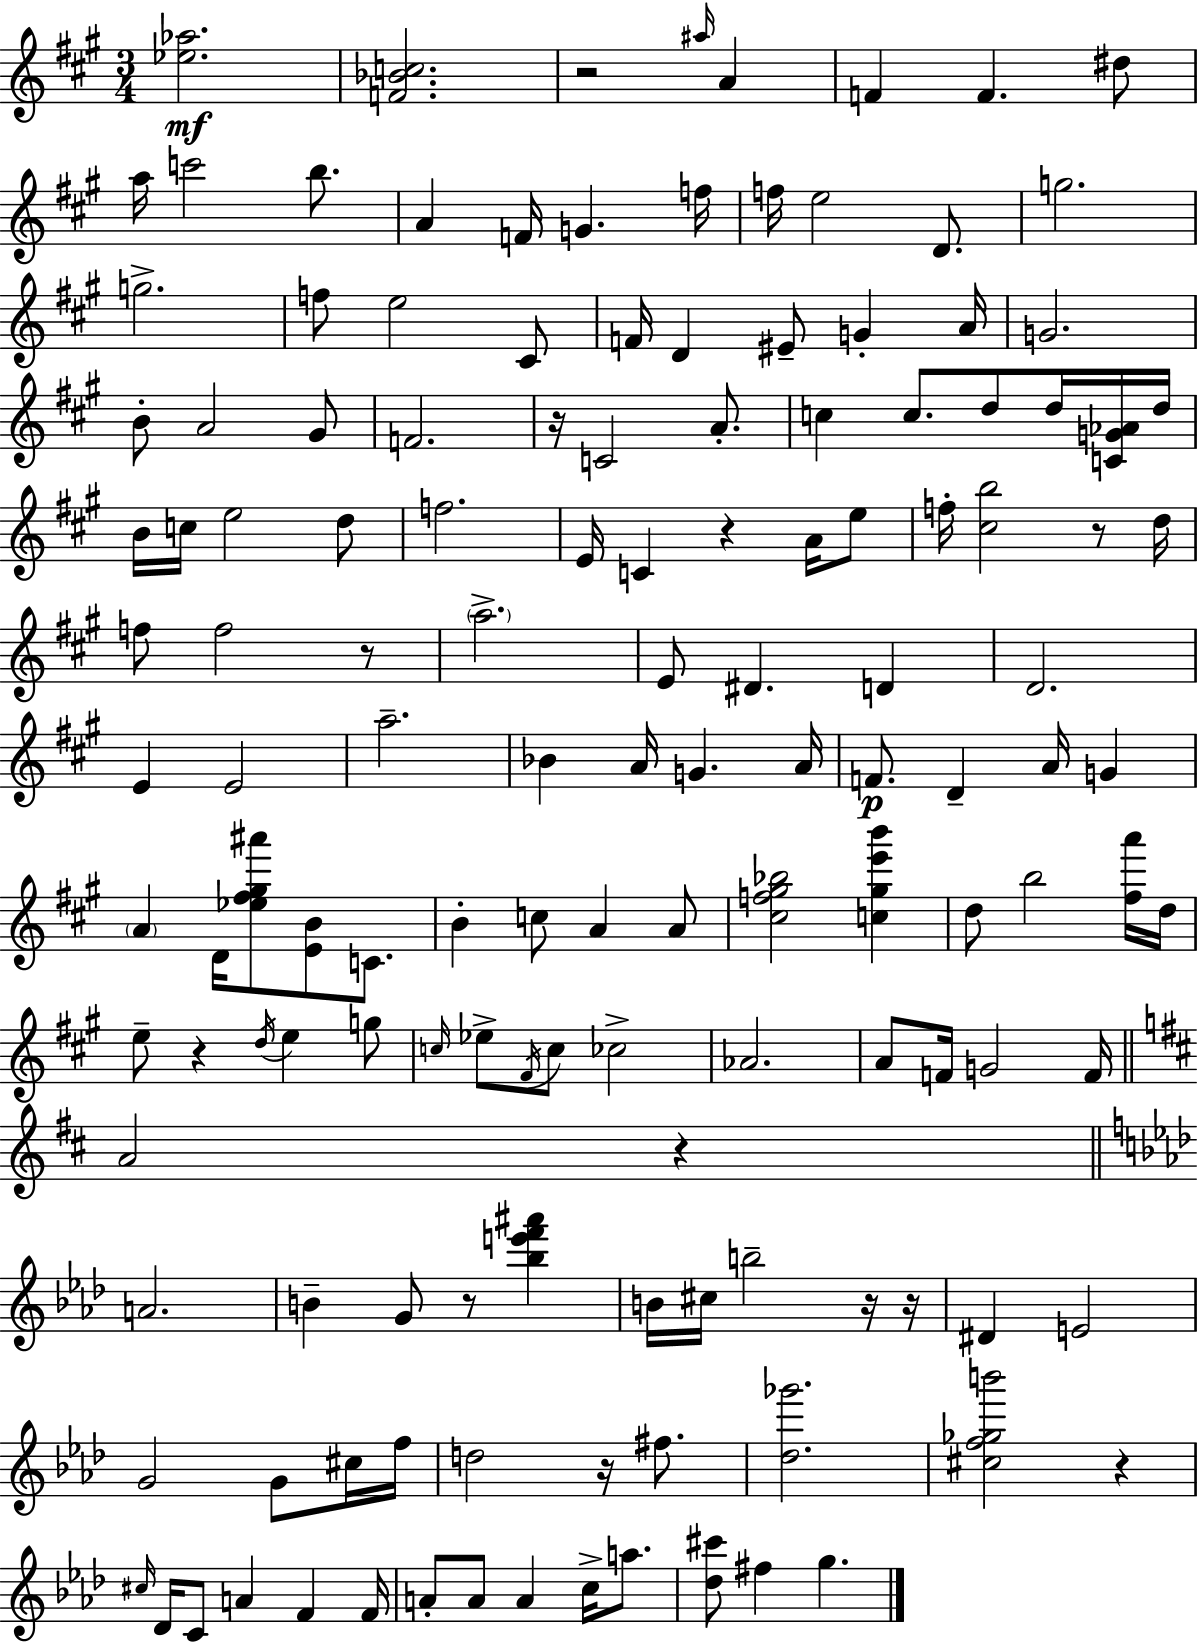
[Eb5,Ab5]/h. [F4,Bb4,C5]/h. R/h {A#5/s} A4/q F4/q F4/q. D#5/e A5/s C6/h B5/e. A4/q F4/s G4/q. F5/s F5/s E5/h D4/e. G5/h. G5/h. F5/e E5/h C#4/e F4/s D4/q E#4/e G4/q A4/s G4/h. B4/e A4/h G#4/e F4/h. R/s C4/h A4/e. C5/q C5/e. D5/e D5/s [C4,G4,Ab4]/s D5/s B4/s C5/s E5/h D5/e F5/h. E4/s C4/q R/q A4/s E5/e F5/s [C#5,B5]/h R/e D5/s F5/e F5/h R/e A5/h. E4/e D#4/q. D4/q D4/h. E4/q E4/h A5/h. Bb4/q A4/s G4/q. A4/s F4/e. D4/q A4/s G4/q A4/q D4/s [Eb5,F#5,G#5,A#6]/e [E4,B4]/e C4/e. B4/q C5/e A4/q A4/e [C#5,F5,G#5,Bb5]/h [C5,G#5,E6,B6]/q D5/e B5/h [F#5,A6]/s D5/s E5/e R/q {D5/s} E5/q G5/e {C5/s} Eb5/e {F#4/s} C5/e Cb5/h Ab4/h. A4/e F4/s G4/h F4/s A4/h R/q A4/h. B4/q G4/e R/e [Bb5,E6,F6,A#6]/q B4/s C#5/s B5/h R/s R/s D#4/q E4/h G4/h G4/e C#5/s F5/s D5/h R/s F#5/e. [Db5,Gb6]/h. [C#5,F5,Gb5,B6]/h R/q {C#5/s} Db4/s C4/e A4/q F4/q F4/s A4/e A4/e A4/q C5/s A5/e. [Db5,C#6]/e F#5/q G5/q.